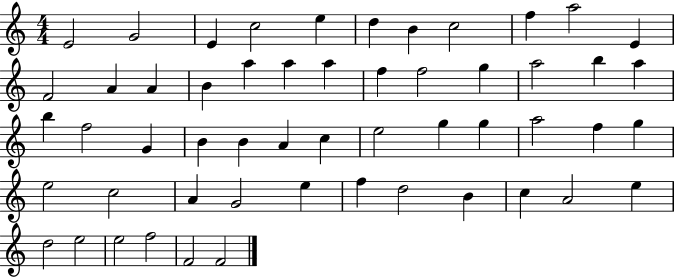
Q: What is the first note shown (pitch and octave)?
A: E4